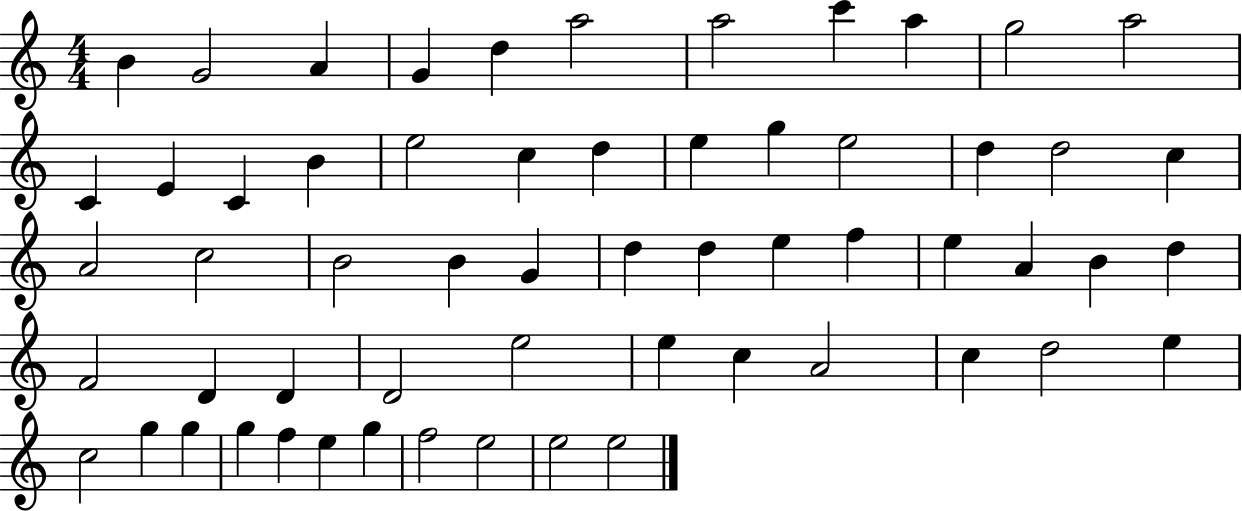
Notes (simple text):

B4/q G4/h A4/q G4/q D5/q A5/h A5/h C6/q A5/q G5/h A5/h C4/q E4/q C4/q B4/q E5/h C5/q D5/q E5/q G5/q E5/h D5/q D5/h C5/q A4/h C5/h B4/h B4/q G4/q D5/q D5/q E5/q F5/q E5/q A4/q B4/q D5/q F4/h D4/q D4/q D4/h E5/h E5/q C5/q A4/h C5/q D5/h E5/q C5/h G5/q G5/q G5/q F5/q E5/q G5/q F5/h E5/h E5/h E5/h